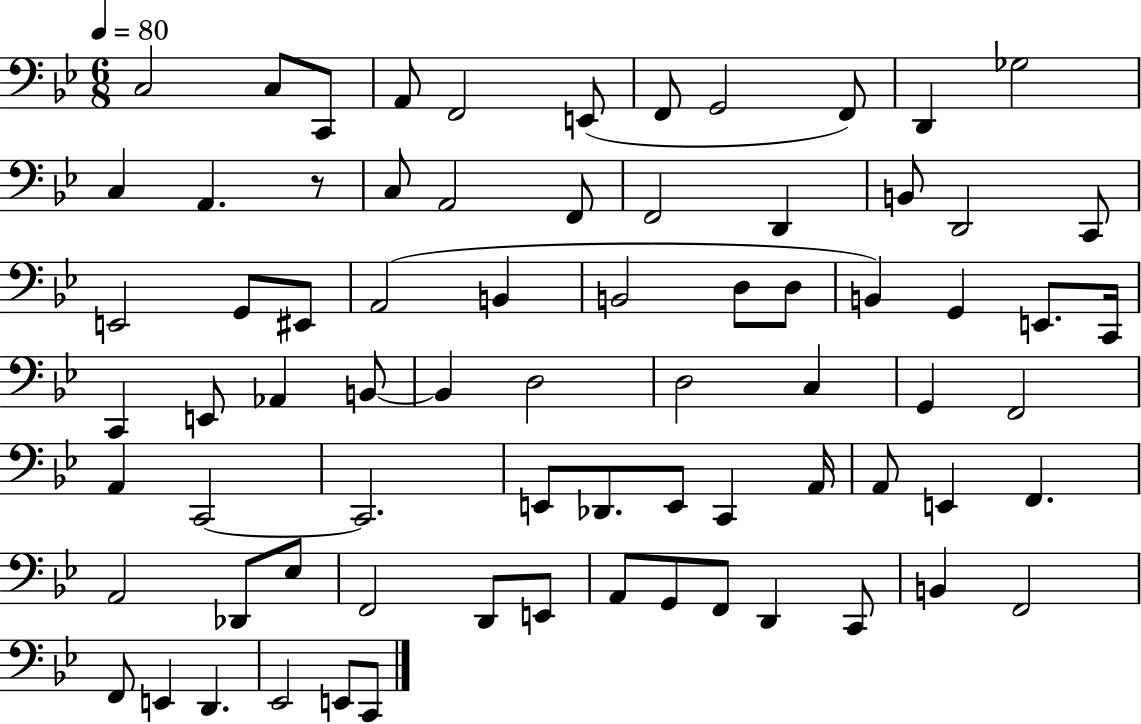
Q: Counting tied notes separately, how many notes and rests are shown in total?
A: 74